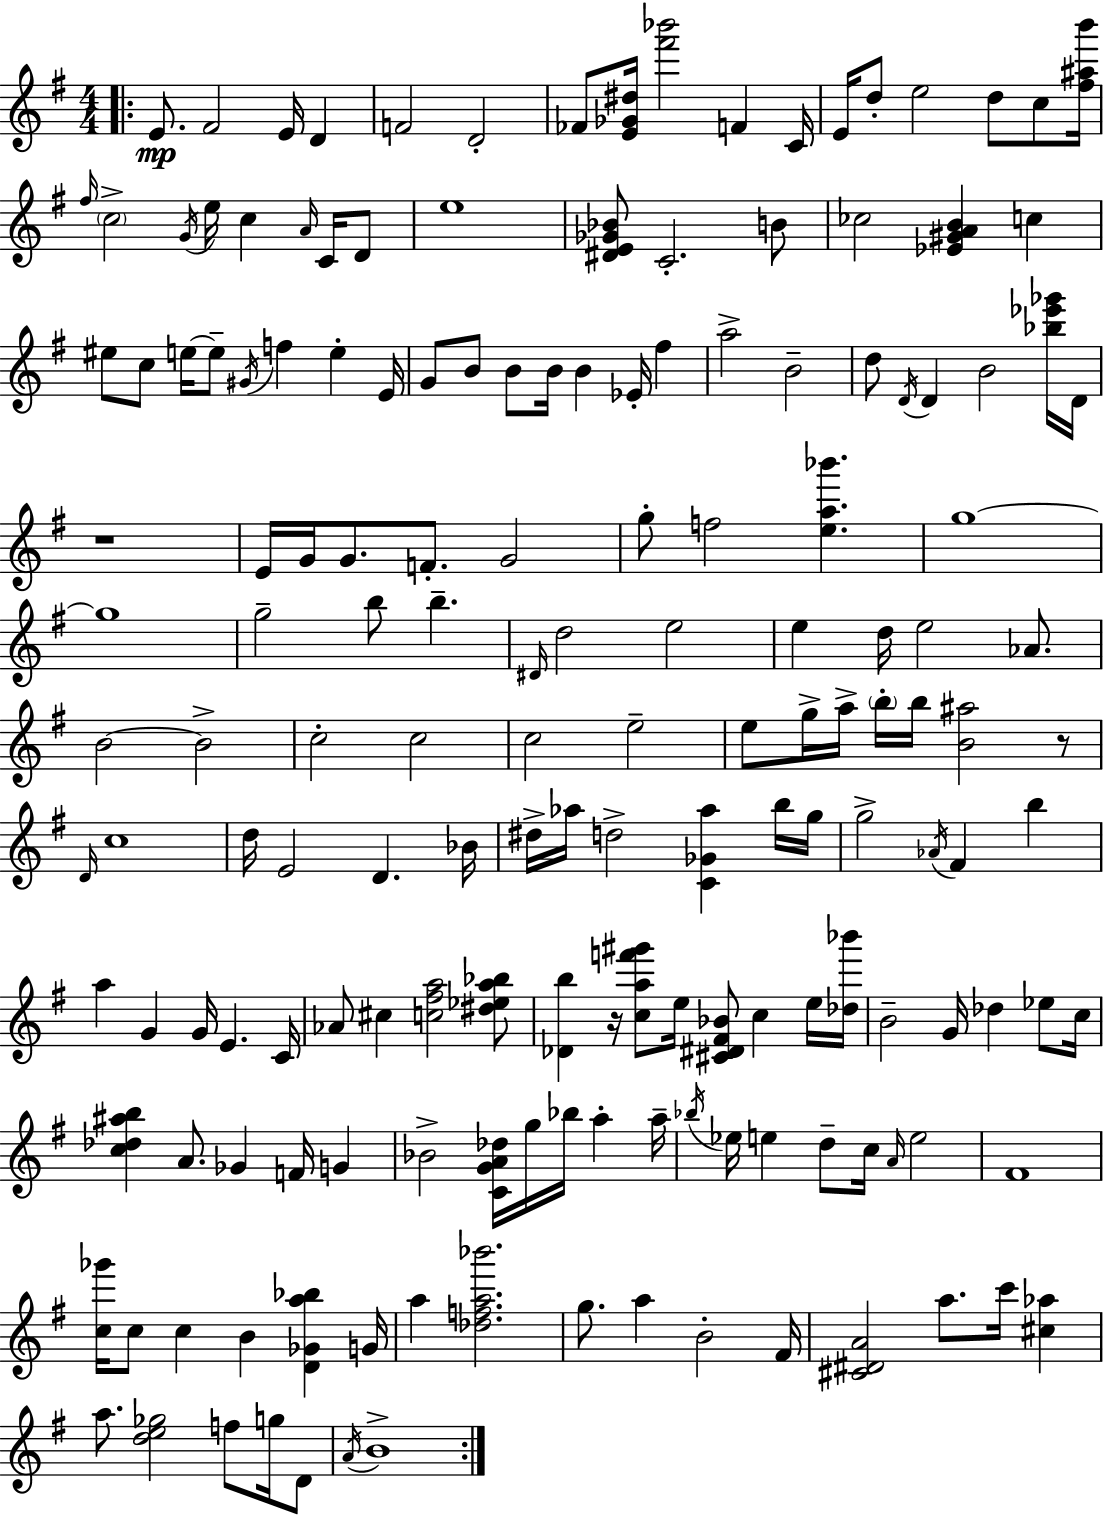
E4/e. F#4/h E4/s D4/q F4/h D4/h Fb4/e [E4,Gb4,D#5]/s [F#6,Bb6]/h F4/q C4/s E4/s D5/e E5/h D5/e C5/e [F#5,A#5,B6]/s {F#5/s} C5/h {G4/s} E5/s C5/q {A4/s} C4/s D4/e E5/w [D#4,E4,Gb4,Bb4]/e C4/h. B4/e Cb5/h [Eb4,G#4,A4,B4]/q C5/q E#5/e C5/e E5/s E5/e {G#4/s} F5/q E5/q E4/s G4/e B4/e B4/e B4/s B4/q Eb4/s F#5/q A5/h B4/h D5/e {D4/s} D4/q B4/h [Bb5,Eb6,Gb6]/s D4/s R/w E4/s G4/s G4/e. F4/e. G4/h G5/e F5/h [E5,A5,Bb6]/q. G5/w G5/w G5/h B5/e B5/q. {D#4/s} D5/h E5/h E5/q D5/s E5/h Ab4/e. B4/h B4/h C5/h C5/h C5/h E5/h E5/e G5/s A5/s B5/s B5/s [B4,A#5]/h R/e {D4/s} C5/w D5/s E4/h D4/q. Bb4/s D#5/s Ab5/s D5/h [C4,Gb4,Ab5]/q B5/s G5/s G5/h {Ab4/s} F#4/q B5/q A5/q G4/q G4/s E4/q. C4/s Ab4/e C#5/q [C5,F#5,A5]/h [D#5,Eb5,A5,Bb5]/e [Db4,B5]/q R/s [C5,A5,F6,G#6]/e E5/s [C#4,D#4,F#4,Bb4]/e C5/q E5/s [Db5,Bb6]/s B4/h G4/s Db5/q Eb5/e C5/s [C5,Db5,A#5,B5]/q A4/e. Gb4/q F4/s G4/q Bb4/h [C4,G4,A4,Db5]/s G5/s Bb5/s A5/q A5/s {Bb5/s} Eb5/s E5/q D5/e C5/s {A4/s} E5/h F#4/w [C5,Gb6]/s C5/e C5/q B4/q [D4,Gb4,A5,Bb5]/q G4/s A5/q [Db5,F5,A5,Bb6]/h. G5/e. A5/q B4/h F#4/s [C#4,D#4,A4]/h A5/e. C6/s [C#5,Ab5]/q A5/e. [D5,E5,Gb5]/h F5/e G5/s D4/e {A4/s} B4/w